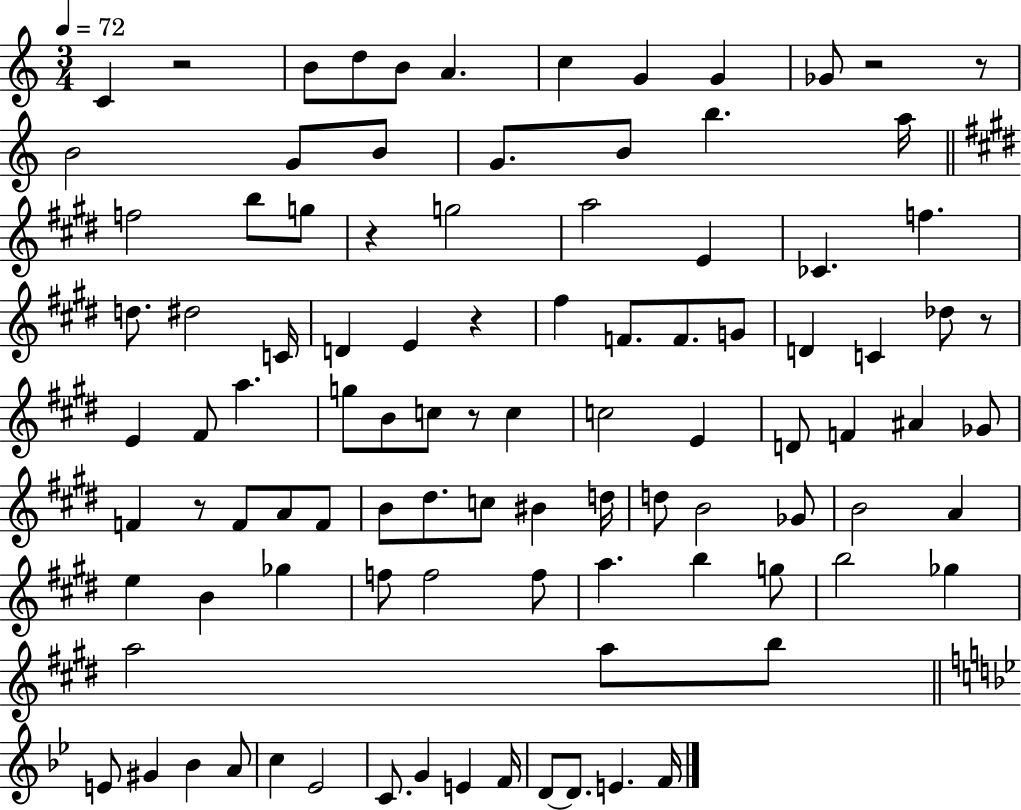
{
  \clef treble
  \numericTimeSignature
  \time 3/4
  \key c \major
  \tempo 4 = 72
  c'4 r2 | b'8 d''8 b'8 a'4. | c''4 g'4 g'4 | ges'8 r2 r8 | \break b'2 g'8 b'8 | g'8. b'8 b''4. a''16 | \bar "||" \break \key e \major f''2 b''8 g''8 | r4 g''2 | a''2 e'4 | ces'4. f''4. | \break d''8. dis''2 c'16 | d'4 e'4 r4 | fis''4 f'8. f'8. g'8 | d'4 c'4 des''8 r8 | \break e'4 fis'8 a''4. | g''8 b'8 c''8 r8 c''4 | c''2 e'4 | d'8 f'4 ais'4 ges'8 | \break f'4 r8 f'8 a'8 f'8 | b'8 dis''8. c''8 bis'4 d''16 | d''8 b'2 ges'8 | b'2 a'4 | \break e''4 b'4 ges''4 | f''8 f''2 f''8 | a''4. b''4 g''8 | b''2 ges''4 | \break a''2 a''8 b''8 | \bar "||" \break \key bes \major e'8 gis'4 bes'4 a'8 | c''4 ees'2 | c'8. g'4 e'4 f'16 | d'8~ d'8. e'4. f'16 | \break \bar "|."
}